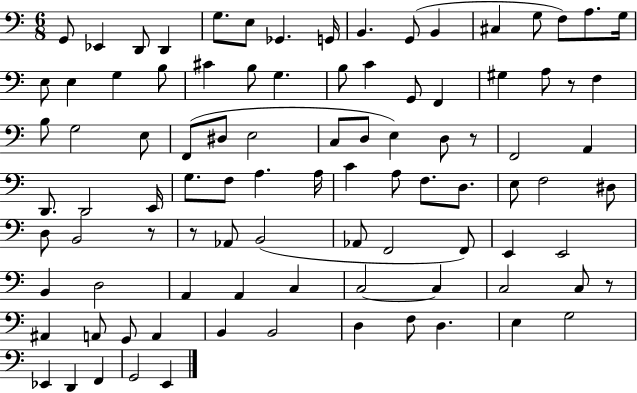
X:1
T:
M:6/8
L:1/8
K:C clef=bass
G,, _E,,2 D,, D,,2 | G,3/2 E, _G,,3 =G,,/2 | B,,3 (G,, B,,2 | ^C,2 G, F,) A,3/2 G,/2 |
E, E,2 G,2 B, | ^C2 B, G,3 | B, C2 G,, F,,2 | ^G,2 A, z F,2 |
B, G,4 E, | (F,, ^D, E,4 | C, D, E,2) D, z | F,,4 A,,2 |
D,,3/2 D,,4 E,,/2 | G,3/2 F, A,3 A,/2 | C2 A, F,3/2 D,3/2 | E, F,4 ^D, |
D, B,,4 z | z _A,, (B,,4 | _A,, F,,4 F,,) | E,,2 E,,4 |
B,,2 D,4 | A,,2 A,,2 C,2 | C,4- C,2 | C,4 C, z |
^A,,2 =A,, G,, =A,,2 | B,,2 B,,4 | D,2 F, D,3 | E,2 G,4 |
_E,,2 D,,2 F,,2 | G,,4 E,,2 |]